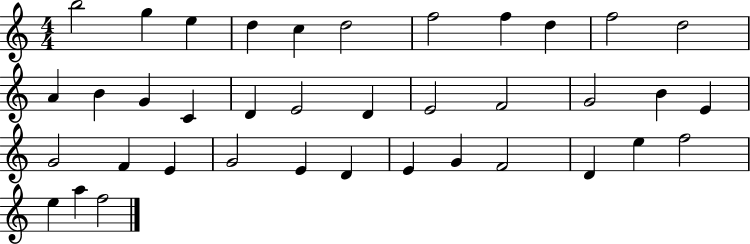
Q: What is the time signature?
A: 4/4